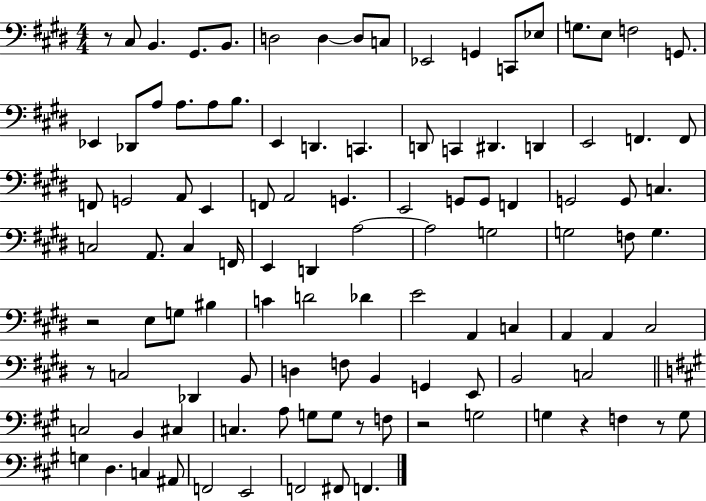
{
  \clef bass
  \numericTimeSignature
  \time 4/4
  \key e \major
  r8 cis8 b,4. gis,8. b,8. | d2 d4~ d8 c8 | ees,2 g,4 c,8 ees8 | g8. e8 f2 g,8. | \break ees,4 des,8 a8 a8. a8 b8. | e,4 d,4. c,4. | d,8 c,4 dis,4. d,4 | e,2 f,4. f,8 | \break f,8 g,2 a,8 e,4 | f,8 a,2 g,4. | e,2 g,8 g,8 f,4 | g,2 g,8 c4. | \break c2 a,8. c4 f,16 | e,4 d,4 a2~ | a2 g2 | g2 f8 g4. | \break r2 e8 g8 bis4 | c'4 d'2 des'4 | e'2 a,4 c4 | a,4 a,4 cis2 | \break r8 c2 des,4 b,8 | d4 f8 b,4 g,4 e,8 | b,2 c2 | \bar "||" \break \key a \major c2 b,4 cis4 | c4. a8 g8 g8 r8 f8 | r2 g2 | g4 r4 f4 r8 g8 | \break g4 d4. c4 ais,8 | f,2 e,2 | f,2 fis,8 f,4. | \bar "|."
}